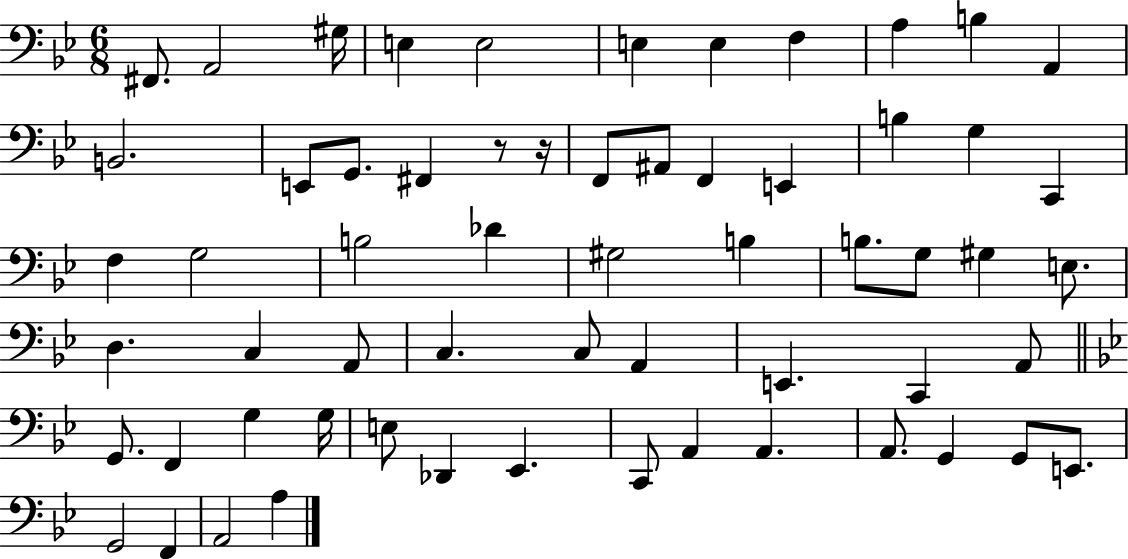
F#2/e. A2/h G#3/s E3/q E3/h E3/q E3/q F3/q A3/q B3/q A2/q B2/h. E2/e G2/e. F#2/q R/e R/s F2/e A#2/e F2/q E2/q B3/q G3/q C2/q F3/q G3/h B3/h Db4/q G#3/h B3/q B3/e. G3/e G#3/q E3/e. D3/q. C3/q A2/e C3/q. C3/e A2/q E2/q. C2/q A2/e G2/e. F2/q G3/q G3/s E3/e Db2/q Eb2/q. C2/e A2/q A2/q. A2/e. G2/q G2/e E2/e. G2/h F2/q A2/h A3/q